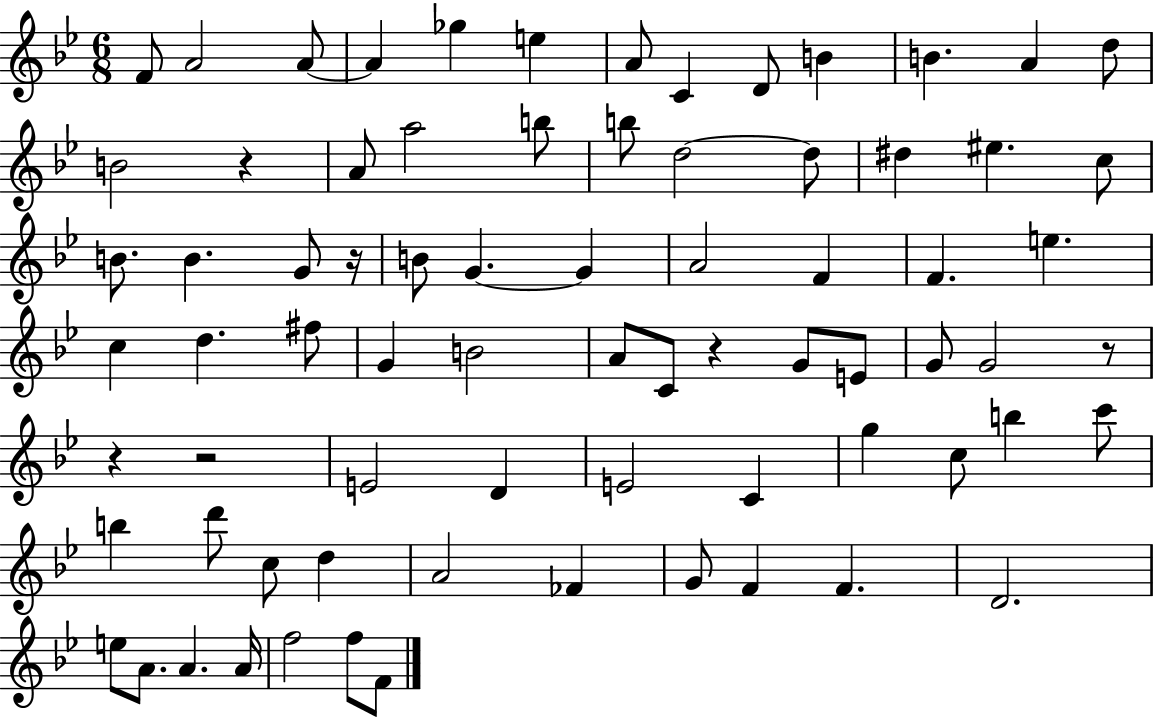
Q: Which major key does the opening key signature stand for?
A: Bb major